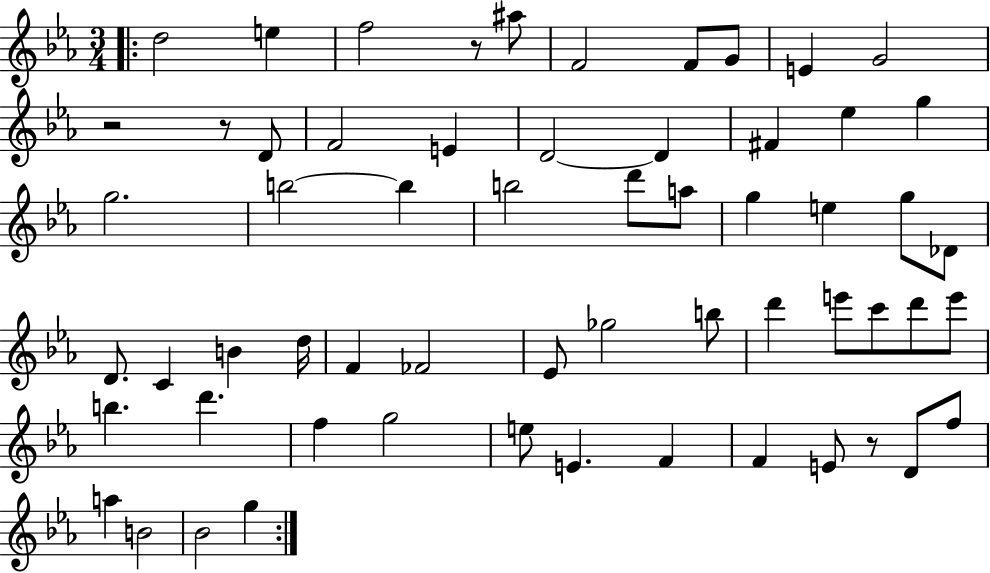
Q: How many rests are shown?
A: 4